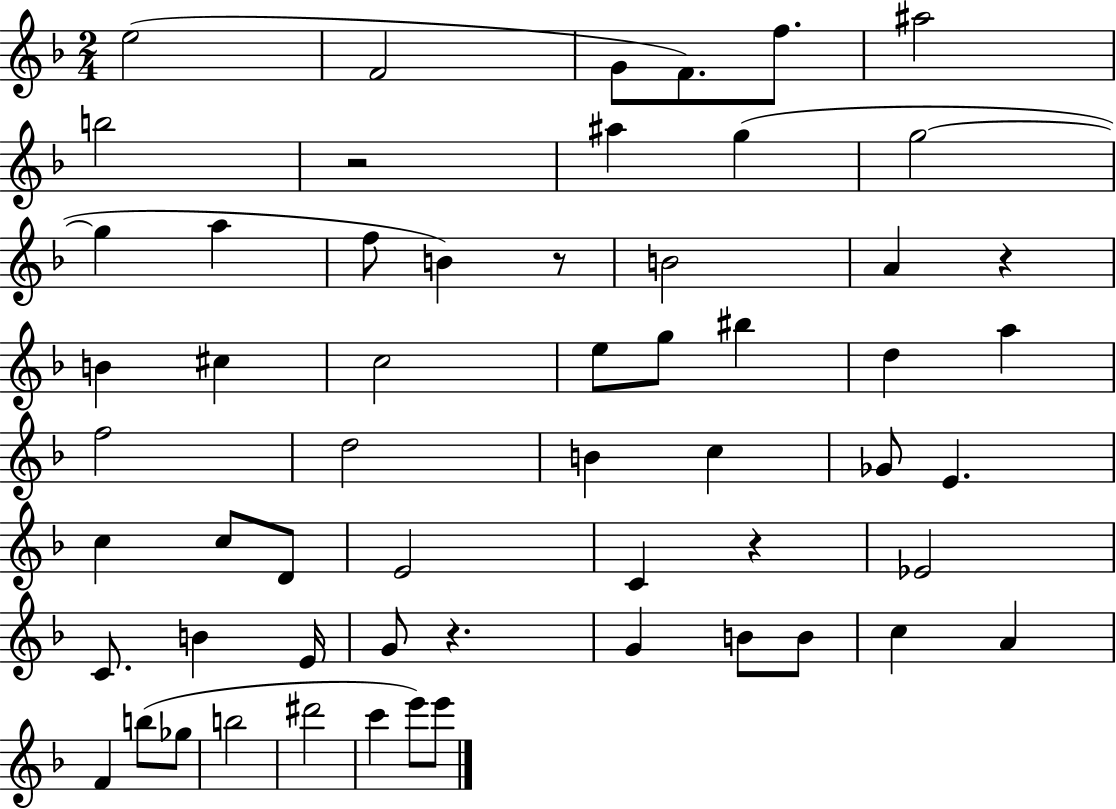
X:1
T:
M:2/4
L:1/8
K:F
(e4 | F4 | G F3/2) f3/2 | ^a4 |
=b4 | z4 | ^a2 (g2 | g4- |
g2 a2 | f =B2) z | =B4 | A2 z2 |
=B2 ^c2 | c4 | e g ^b2 | d2 a2 |
f4 | d4 | =B2 c2 | _G E3 |
c2 c D | E4 | C2 z2 | _E4 |
C3/2 =B2 E/2 | G z3 | G2 =B =B | c2 A2 |
F2 (=b _g | =b4 | ^d'4 | c'2 e') e' |]